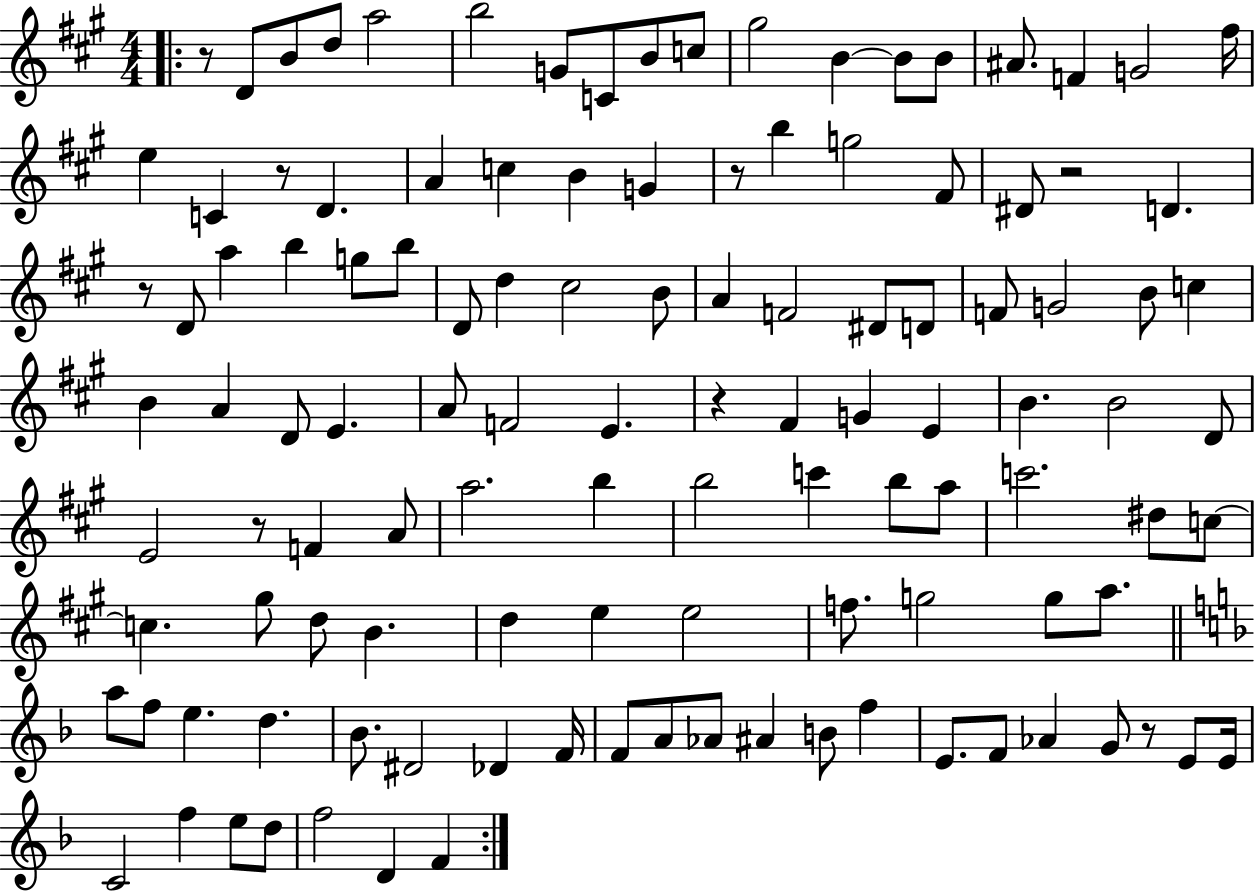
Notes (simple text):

R/e D4/e B4/e D5/e A5/h B5/h G4/e C4/e B4/e C5/e G#5/h B4/q B4/e B4/e A#4/e. F4/q G4/h F#5/s E5/q C4/q R/e D4/q. A4/q C5/q B4/q G4/q R/e B5/q G5/h F#4/e D#4/e R/h D4/q. R/e D4/e A5/q B5/q G5/e B5/e D4/e D5/q C#5/h B4/e A4/q F4/h D#4/e D4/e F4/e G4/h B4/e C5/q B4/q A4/q D4/e E4/q. A4/e F4/h E4/q. R/q F#4/q G4/q E4/q B4/q. B4/h D4/e E4/h R/e F4/q A4/e A5/h. B5/q B5/h C6/q B5/e A5/e C6/h. D#5/e C5/e C5/q. G#5/e D5/e B4/q. D5/q E5/q E5/h F5/e. G5/h G5/e A5/e. A5/e F5/e E5/q. D5/q. Bb4/e. D#4/h Db4/q F4/s F4/e A4/e Ab4/e A#4/q B4/e F5/q E4/e. F4/e Ab4/q G4/e R/e E4/e E4/s C4/h F5/q E5/e D5/e F5/h D4/q F4/q